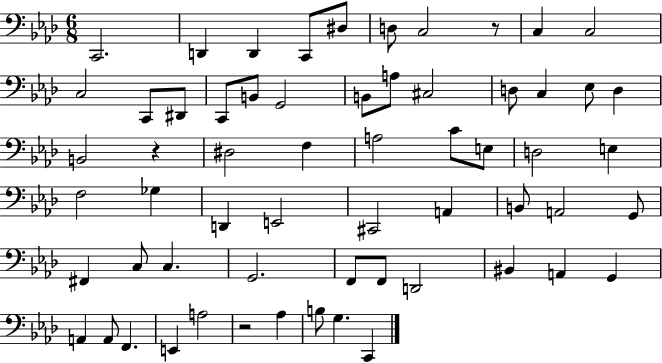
{
  \clef bass
  \numericTimeSignature
  \time 6/8
  \key aes \major
  c,2. | d,4 d,4 c,8 dis8 | d8 c2 r8 | c4 c2 | \break c2 c,8 dis,8 | c,8 b,8 g,2 | b,8 a8 cis2 | d8 c4 ees8 d4 | \break b,2 r4 | dis2 f4 | a2 c'8 e8 | d2 e4 | \break f2 ges4 | d,4 e,2 | cis,2 a,4 | b,8 a,2 g,8 | \break fis,4 c8 c4. | g,2. | f,8 f,8 d,2 | bis,4 a,4 g,4 | \break a,4 a,8 f,4. | e,4 a2 | r2 aes4 | b8 g4. c,4 | \break \bar "|."
}